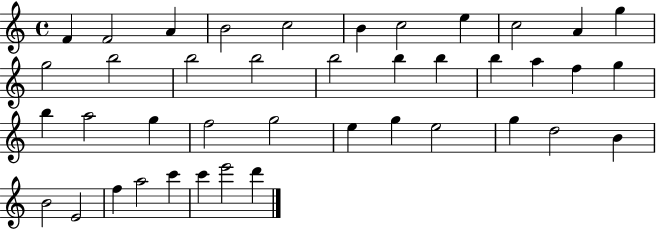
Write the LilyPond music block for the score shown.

{
  \clef treble
  \time 4/4
  \defaultTimeSignature
  \key c \major
  f'4 f'2 a'4 | b'2 c''2 | b'4 c''2 e''4 | c''2 a'4 g''4 | \break g''2 b''2 | b''2 b''2 | b''2 b''4 b''4 | b''4 a''4 f''4 g''4 | \break b''4 a''2 g''4 | f''2 g''2 | e''4 g''4 e''2 | g''4 d''2 b'4 | \break b'2 e'2 | f''4 a''2 c'''4 | c'''4 e'''2 d'''4 | \bar "|."
}